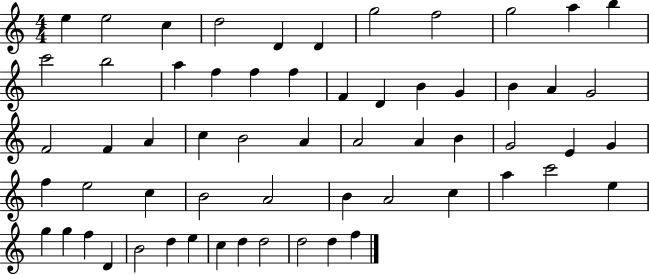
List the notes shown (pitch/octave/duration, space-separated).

E5/q E5/h C5/q D5/h D4/q D4/q G5/h F5/h G5/h A5/q B5/q C6/h B5/h A5/q F5/q F5/q F5/q F4/q D4/q B4/q G4/q B4/q A4/q G4/h F4/h F4/q A4/q C5/q B4/h A4/q A4/h A4/q B4/q G4/h E4/q G4/q F5/q E5/h C5/q B4/h A4/h B4/q A4/h C5/q A5/q C6/h E5/q G5/q G5/q F5/q D4/q B4/h D5/q E5/q C5/q D5/q D5/h D5/h D5/q F5/q